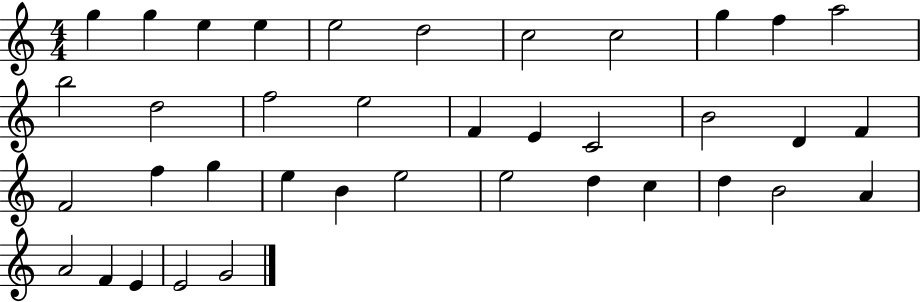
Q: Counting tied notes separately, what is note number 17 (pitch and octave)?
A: E4